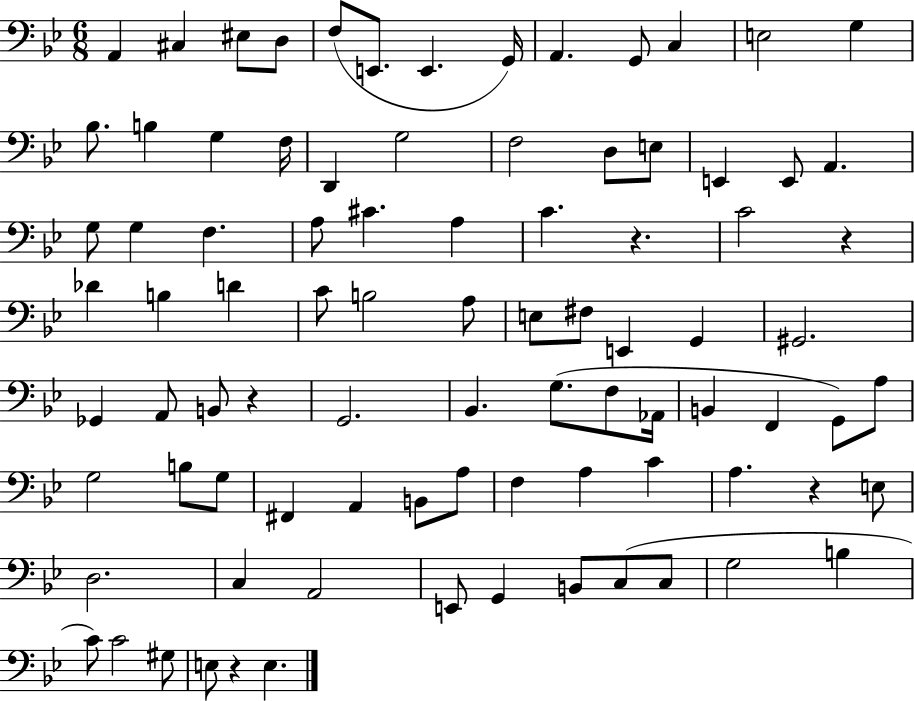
A2/q C#3/q E#3/e D3/e F3/e E2/e. E2/q. G2/s A2/q. G2/e C3/q E3/h G3/q Bb3/e. B3/q G3/q F3/s D2/q G3/h F3/h D3/e E3/e E2/q E2/e A2/q. G3/e G3/q F3/q. A3/e C#4/q. A3/q C4/q. R/q. C4/h R/q Db4/q B3/q D4/q C4/e B3/h A3/e E3/e F#3/e E2/q G2/q G#2/h. Gb2/q A2/e B2/e R/q G2/h. Bb2/q. G3/e. F3/e Ab2/s B2/q F2/q G2/e A3/e G3/h B3/e G3/e F#2/q A2/q B2/e A3/e F3/q A3/q C4/q A3/q. R/q E3/e D3/h. C3/q A2/h E2/e G2/q B2/e C3/e C3/e G3/h B3/q C4/e C4/h G#3/e E3/e R/q E3/q.